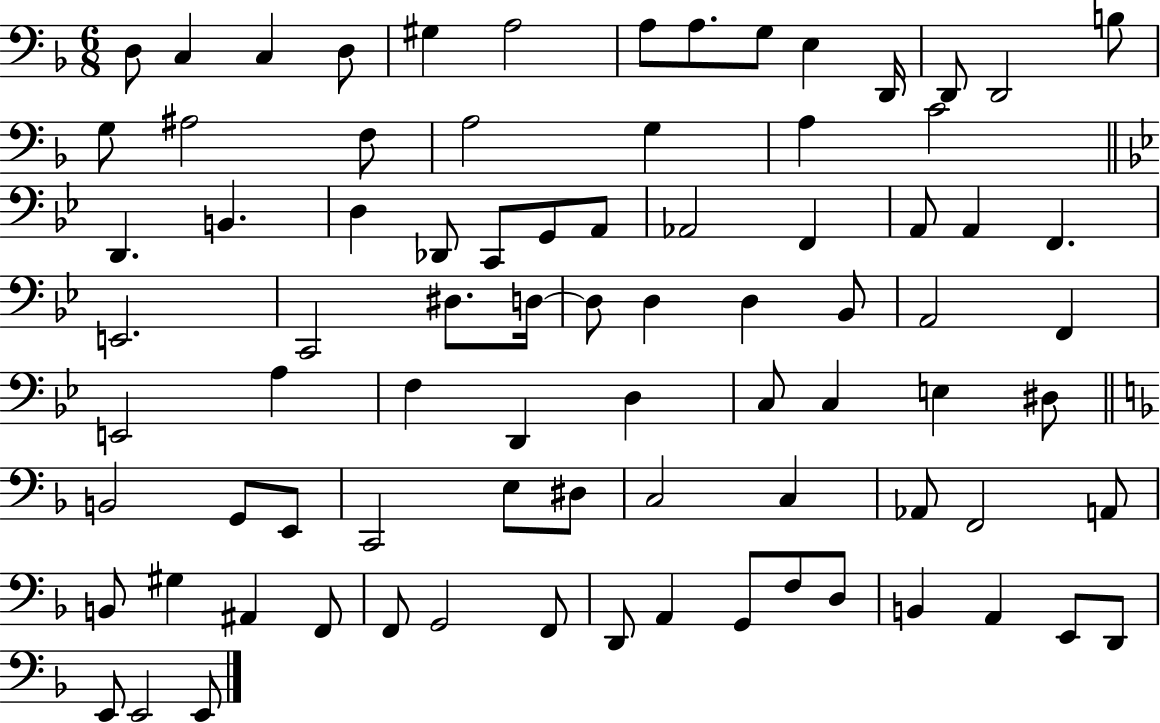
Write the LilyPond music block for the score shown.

{
  \clef bass
  \numericTimeSignature
  \time 6/8
  \key f \major
  d8 c4 c4 d8 | gis4 a2 | a8 a8. g8 e4 d,16 | d,8 d,2 b8 | \break g8 ais2 f8 | a2 g4 | a4 c'2 | \bar "||" \break \key bes \major d,4. b,4. | d4 des,8 c,8 g,8 a,8 | aes,2 f,4 | a,8 a,4 f,4. | \break e,2. | c,2 dis8. d16~ | d8 d4 d4 bes,8 | a,2 f,4 | \break e,2 a4 | f4 d,4 d4 | c8 c4 e4 dis8 | \bar "||" \break \key f \major b,2 g,8 e,8 | c,2 e8 dis8 | c2 c4 | aes,8 f,2 a,8 | \break b,8 gis4 ais,4 f,8 | f,8 g,2 f,8 | d,8 a,4 g,8 f8 d8 | b,4 a,4 e,8 d,8 | \break e,8 e,2 e,8 | \bar "|."
}